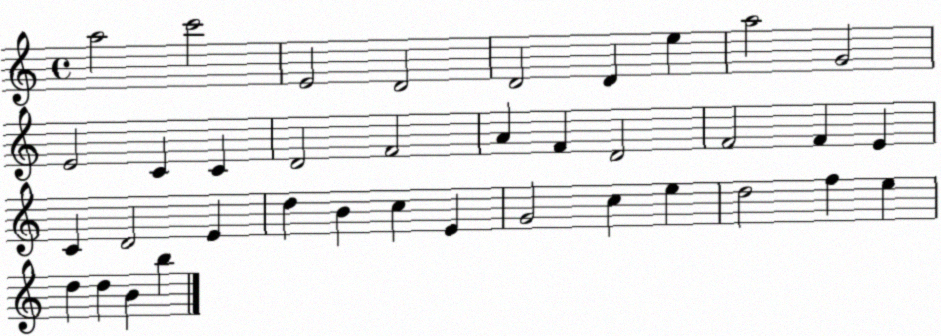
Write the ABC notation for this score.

X:1
T:
M:C
L:1/8
K:C
a4 c'4 | E4 D4 | D4 D2 e2 | a4 G4 |
E4 C2 C2 | D4 F4 | A2 F2 D4 | F4 F2 E2 |
C2 D4 E2 | d2 B2 c2 E2 | G4 c2 e2 | d4 f2 e2 |
d2 d2 B2 b2 |]